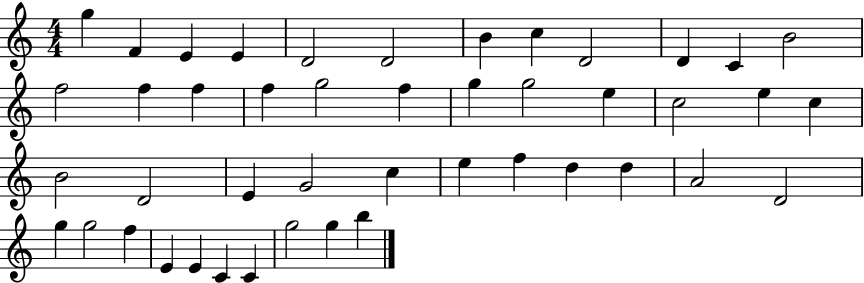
{
  \clef treble
  \numericTimeSignature
  \time 4/4
  \key c \major
  g''4 f'4 e'4 e'4 | d'2 d'2 | b'4 c''4 d'2 | d'4 c'4 b'2 | \break f''2 f''4 f''4 | f''4 g''2 f''4 | g''4 g''2 e''4 | c''2 e''4 c''4 | \break b'2 d'2 | e'4 g'2 c''4 | e''4 f''4 d''4 d''4 | a'2 d'2 | \break g''4 g''2 f''4 | e'4 e'4 c'4 c'4 | g''2 g''4 b''4 | \bar "|."
}